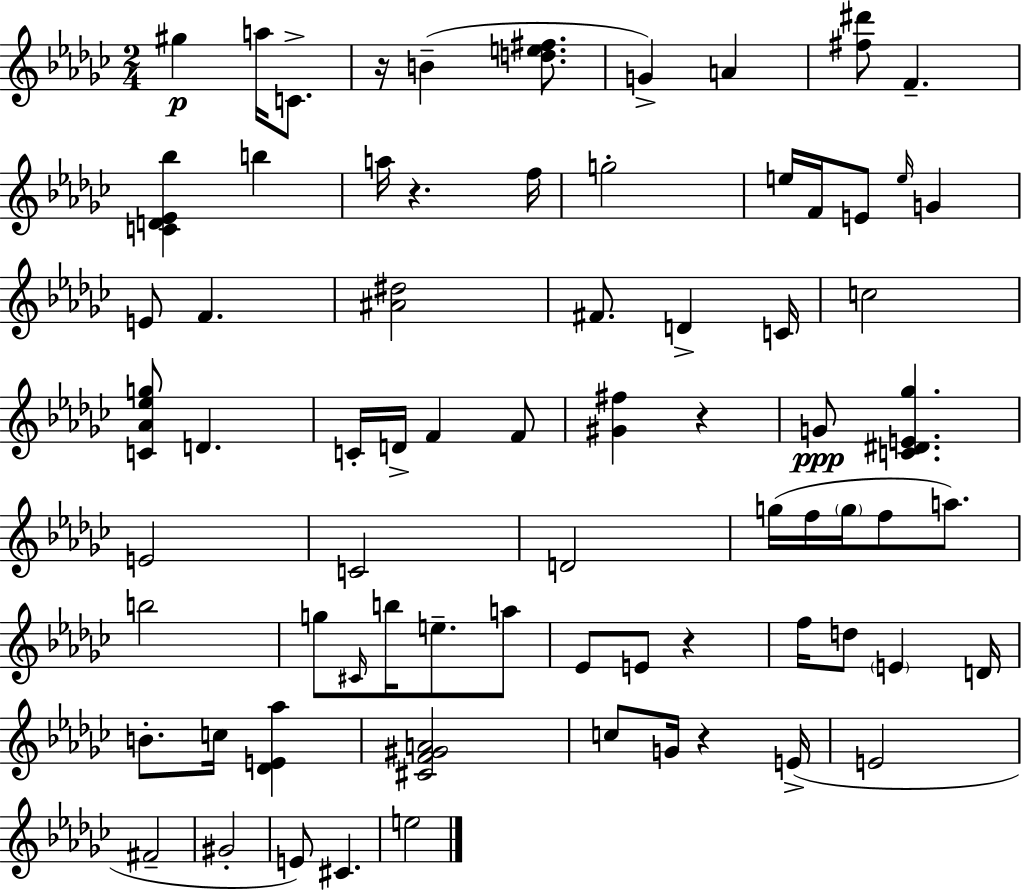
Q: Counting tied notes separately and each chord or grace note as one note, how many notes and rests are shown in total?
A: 73